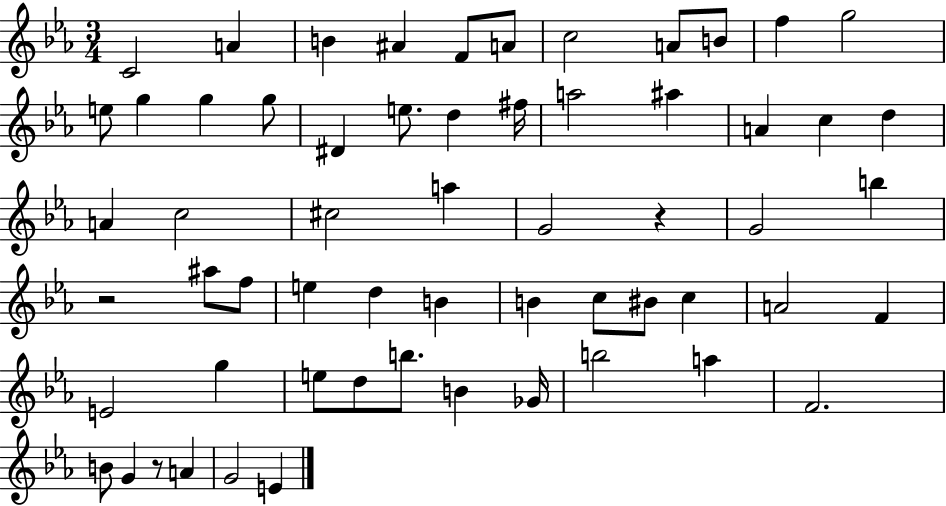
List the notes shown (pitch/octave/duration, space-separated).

C4/h A4/q B4/q A#4/q F4/e A4/e C5/h A4/e B4/e F5/q G5/h E5/e G5/q G5/q G5/e D#4/q E5/e. D5/q F#5/s A5/h A#5/q A4/q C5/q D5/q A4/q C5/h C#5/h A5/q G4/h R/q G4/h B5/q R/h A#5/e F5/e E5/q D5/q B4/q B4/q C5/e B#4/e C5/q A4/h F4/q E4/h G5/q E5/e D5/e B5/e. B4/q Gb4/s B5/h A5/q F4/h. B4/e G4/q R/e A4/q G4/h E4/q